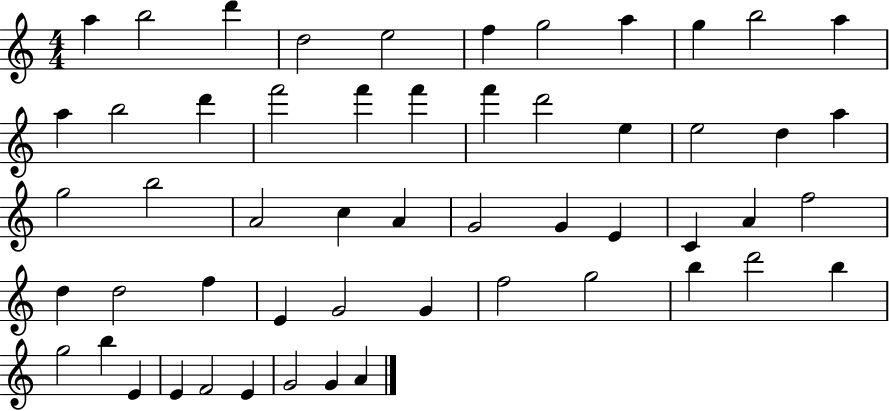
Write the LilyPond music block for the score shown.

{
  \clef treble
  \numericTimeSignature
  \time 4/4
  \key c \major
  a''4 b''2 d'''4 | d''2 e''2 | f''4 g''2 a''4 | g''4 b''2 a''4 | \break a''4 b''2 d'''4 | f'''2 f'''4 f'''4 | f'''4 d'''2 e''4 | e''2 d''4 a''4 | \break g''2 b''2 | a'2 c''4 a'4 | g'2 g'4 e'4 | c'4 a'4 f''2 | \break d''4 d''2 f''4 | e'4 g'2 g'4 | f''2 g''2 | b''4 d'''2 b''4 | \break g''2 b''4 e'4 | e'4 f'2 e'4 | g'2 g'4 a'4 | \bar "|."
}